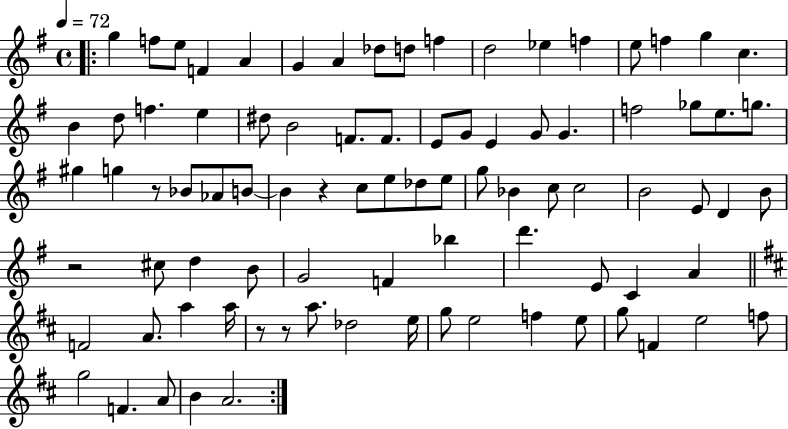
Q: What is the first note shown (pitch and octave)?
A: G5